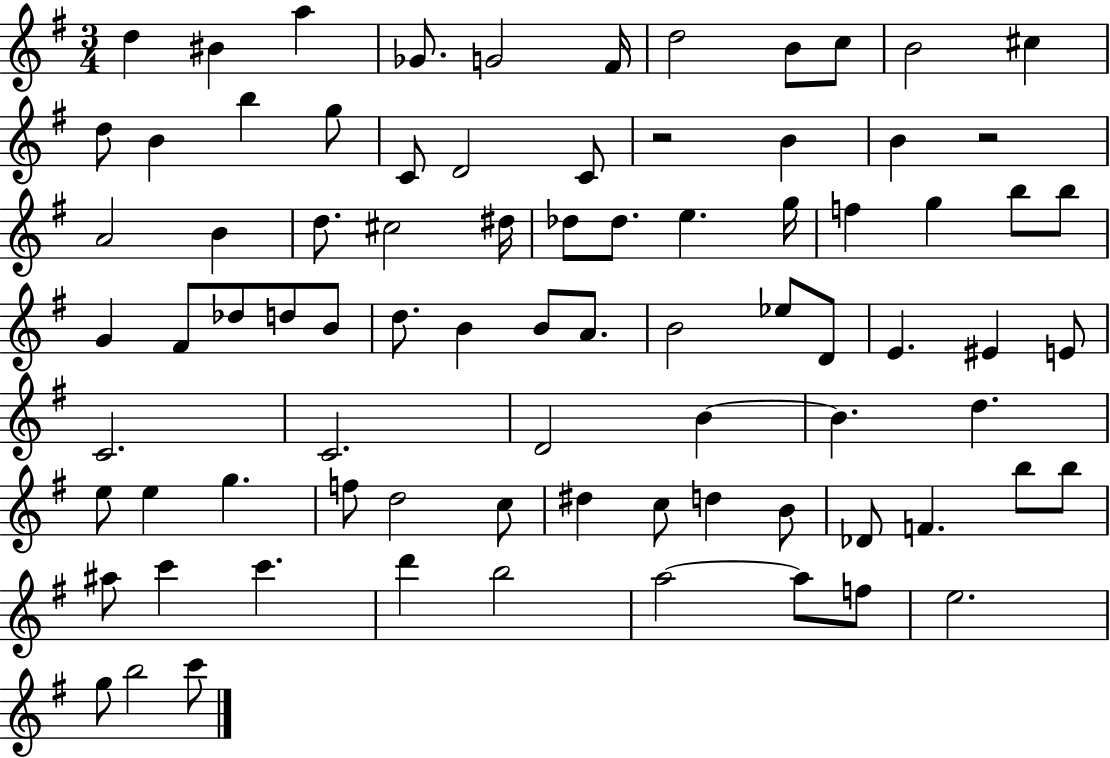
D5/q B#4/q A5/q Gb4/e. G4/h F#4/s D5/h B4/e C5/e B4/h C#5/q D5/e B4/q B5/q G5/e C4/e D4/h C4/e R/h B4/q B4/q R/h A4/h B4/q D5/e. C#5/h D#5/s Db5/e Db5/e. E5/q. G5/s F5/q G5/q B5/e B5/e G4/q F#4/e Db5/e D5/e B4/e D5/e. B4/q B4/e A4/e. B4/h Eb5/e D4/e E4/q. E#4/q E4/e C4/h. C4/h. D4/h B4/q B4/q. D5/q. E5/e E5/q G5/q. F5/e D5/h C5/e D#5/q C5/e D5/q B4/e Db4/e F4/q. B5/e B5/e A#5/e C6/q C6/q. D6/q B5/h A5/h A5/e F5/e E5/h. G5/e B5/h C6/e